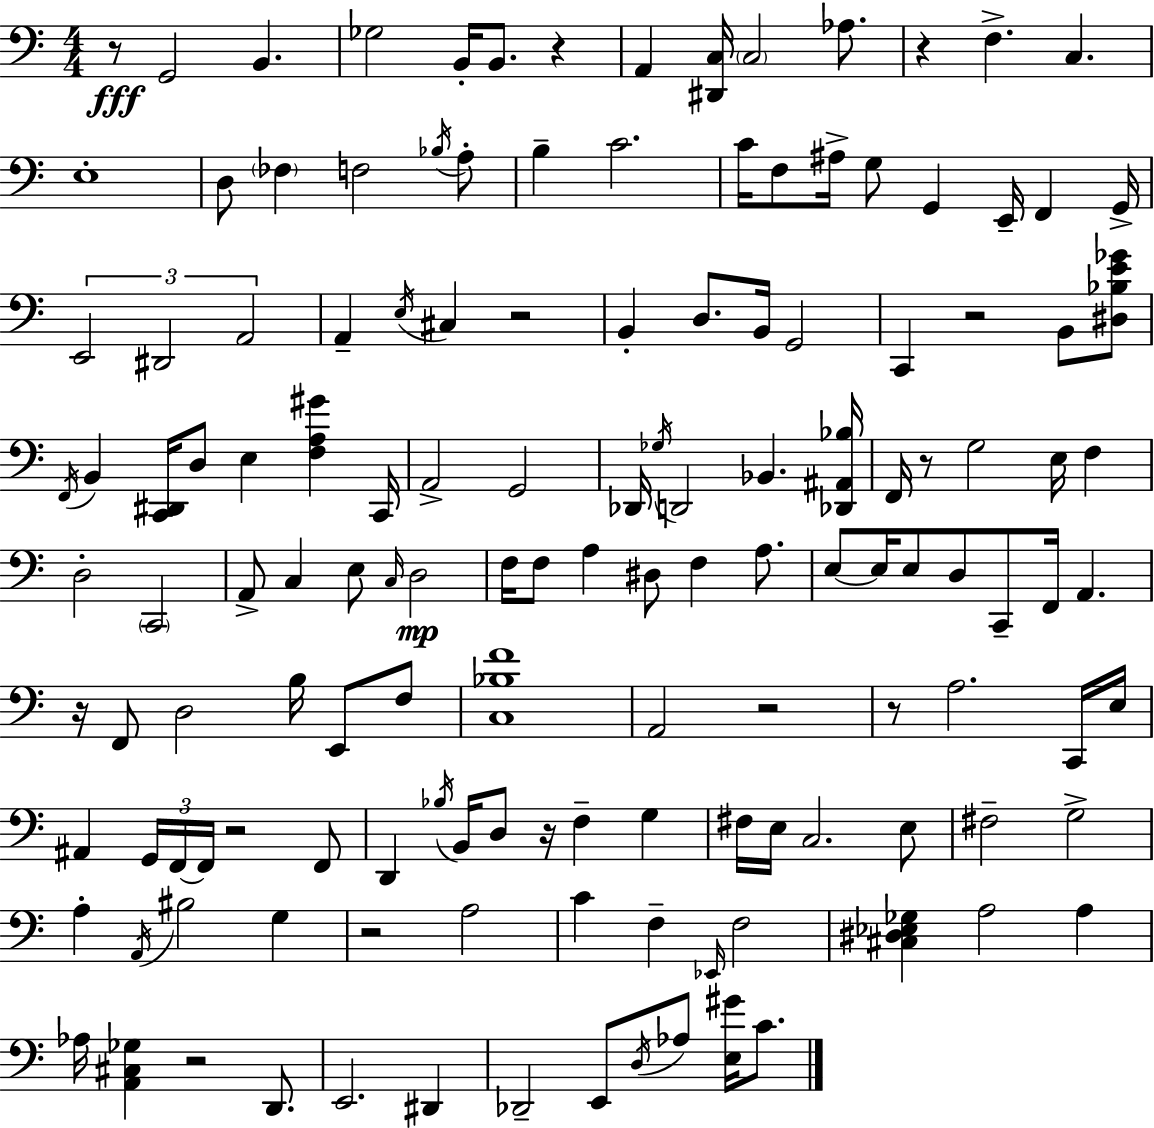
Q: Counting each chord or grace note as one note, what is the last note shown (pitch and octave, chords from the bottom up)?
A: C4